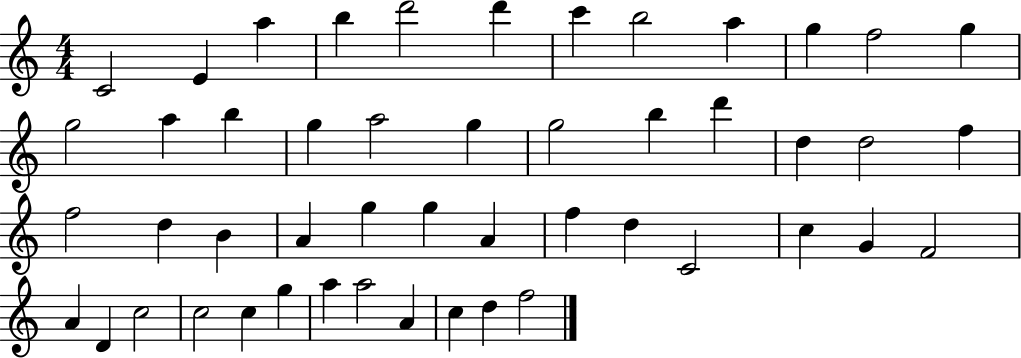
C4/h E4/q A5/q B5/q D6/h D6/q C6/q B5/h A5/q G5/q F5/h G5/q G5/h A5/q B5/q G5/q A5/h G5/q G5/h B5/q D6/q D5/q D5/h F5/q F5/h D5/q B4/q A4/q G5/q G5/q A4/q F5/q D5/q C4/h C5/q G4/q F4/h A4/q D4/q C5/h C5/h C5/q G5/q A5/q A5/h A4/q C5/q D5/q F5/h